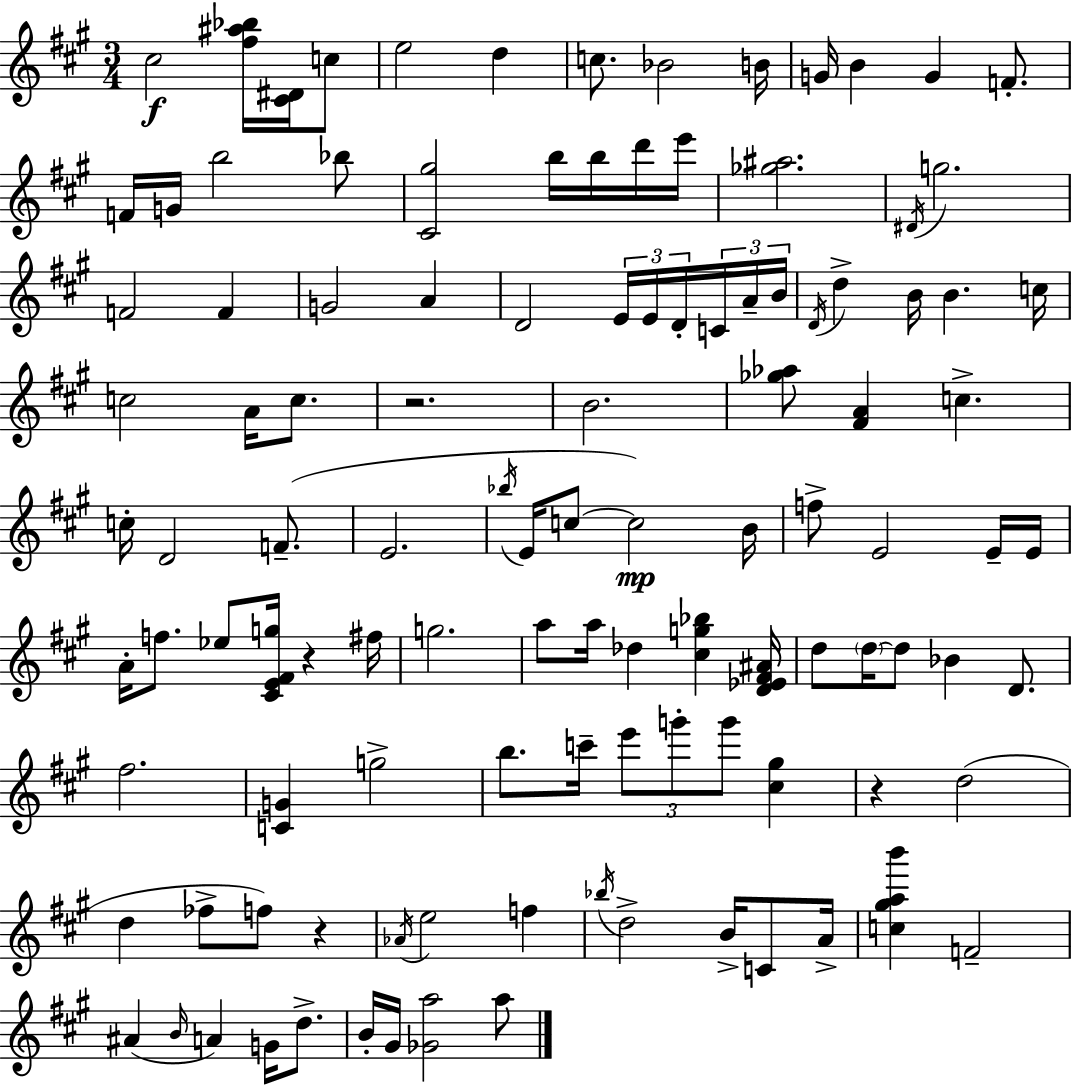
{
  \clef treble
  \numericTimeSignature
  \time 3/4
  \key a \major
  cis''2\f <fis'' ais'' bes''>16 <cis' dis'>16 c''8 | e''2 d''4 | c''8. bes'2 b'16 | g'16 b'4 g'4 f'8.-. | \break f'16 g'16 b''2 bes''8 | <cis' gis''>2 b''16 b''16 d'''16 e'''16 | <ges'' ais''>2. | \acciaccatura { dis'16 } g''2. | \break f'2 f'4 | g'2 a'4 | d'2 \tuplet 3/2 { e'16 e'16 d'16-. } \tuplet 3/2 { c'16 a'16-- b'16 } | \acciaccatura { d'16 } d''4-> b'16 b'4. c''16 | \break c''2 a'16 c''8. | r2. | b'2. | <ges'' aes''>8 <fis' a'>4 c''4.-> | \break c''16-. d'2 f'8.--( | e'2. | \acciaccatura { bes''16 } e'16 c''8~ c''2\mp) b'16 | f''8-> e'2 e'16-- e'16 | \break a'16-. f''8. ees''8 <cis' e' fis' g''>16 r4 fis''16 | g''2. | a''8 a''16 des''4 <cis'' g'' bes''>4 <d' ees' fis' ais'>16 | d''8 \parenthesize d''16~ d''8 bes'4 d'8. | \break fis''2. | <c' g'>4 g''2-> | b''8. c'''16-- \tuplet 3/2 { e'''8 g'''8-. g'''8 } <cis'' gis''>4 | r4 d''2( | \break d''4 fes''8-> f''8) r4 | \acciaccatura { aes'16 } e''2 f''4 | \acciaccatura { bes''16 } d''2-> b'16-> c'8 a'16-> | <c'' gis'' a'' b'''>4 f'2-- | \break ais'4( \grace { b'16 } a'4) g'16 d''8.-> | b'16-. gis'16 <ges' a''>2 a''8 | \bar "|."
}